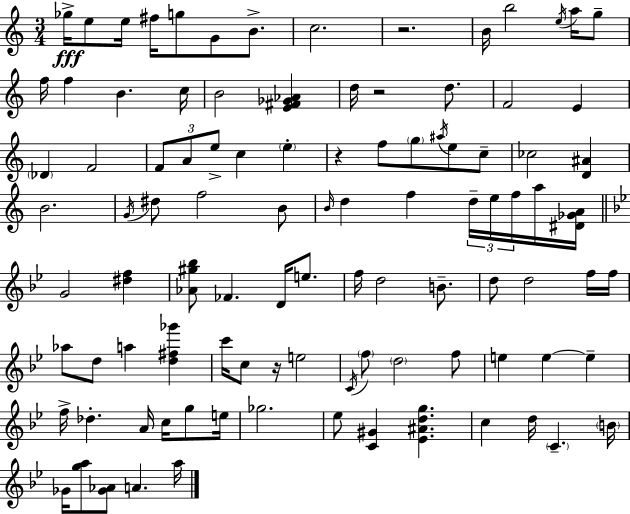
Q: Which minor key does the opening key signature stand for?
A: A minor